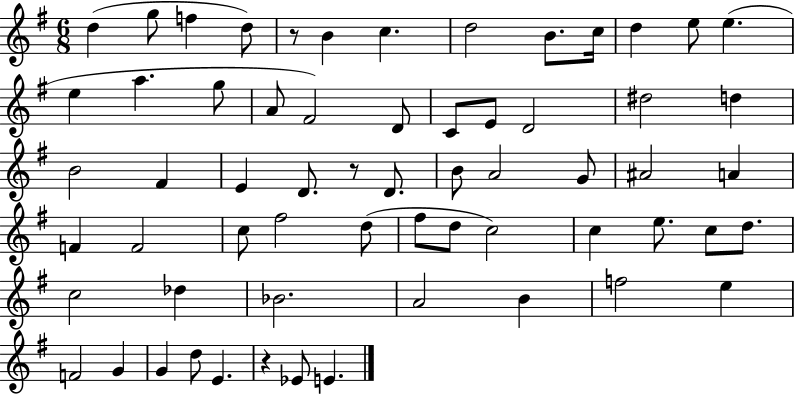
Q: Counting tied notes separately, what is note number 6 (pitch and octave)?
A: C5